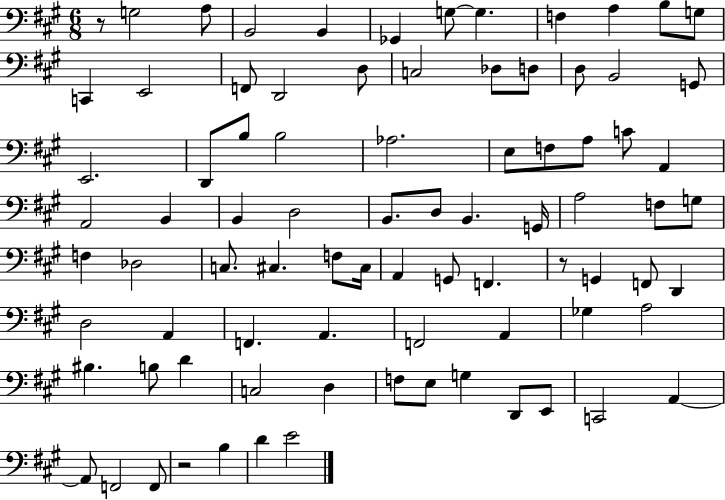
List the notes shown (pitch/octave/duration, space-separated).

R/e G3/h A3/e B2/h B2/q Gb2/q G3/e G3/q. F3/q A3/q B3/e G3/e C2/q E2/h F2/e D2/h D3/e C3/h Db3/e D3/e D3/e B2/h G2/e E2/h. D2/e B3/e B3/h Ab3/h. E3/e F3/e A3/e C4/e A2/q A2/h B2/q B2/q D3/h B2/e. D3/e B2/q. G2/s A3/h F3/e G3/e F3/q Db3/h C3/e. C#3/q. F3/e C#3/s A2/q G2/e F2/q. R/e G2/q F2/e D2/q D3/h A2/q F2/q. A2/q. F2/h A2/q Gb3/q A3/h B#3/q. B3/e D4/q C3/h D3/q F3/e E3/e G3/q D2/e E2/e C2/h A2/q A2/e F2/h F2/e R/h B3/q D4/q E4/h